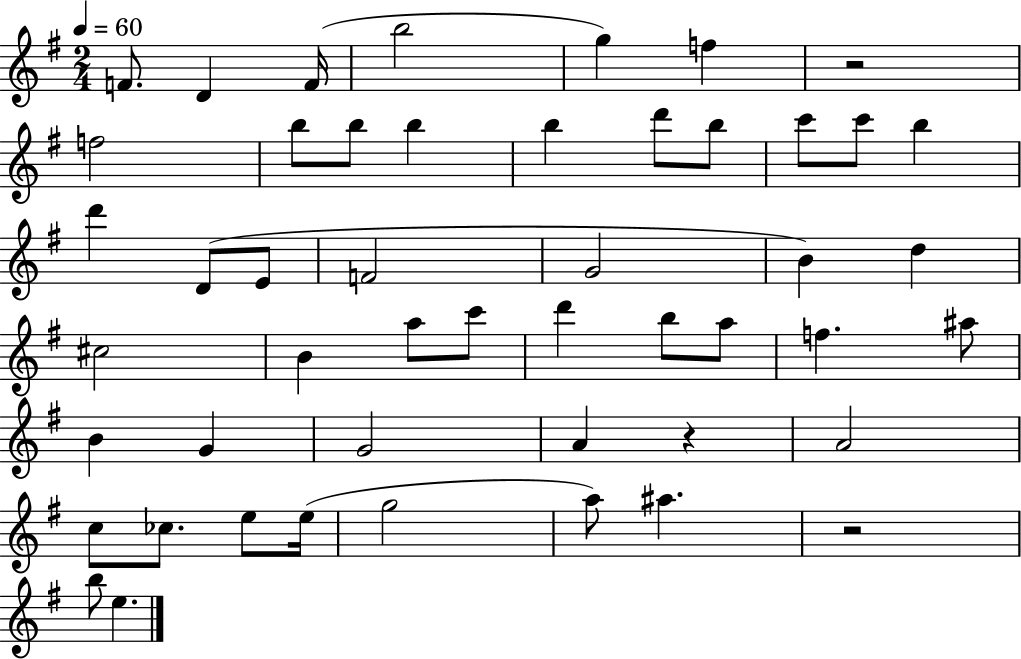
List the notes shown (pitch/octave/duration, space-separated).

F4/e. D4/q F4/s B5/h G5/q F5/q R/h F5/h B5/e B5/e B5/q B5/q D6/e B5/e C6/e C6/e B5/q D6/q D4/e E4/e F4/h G4/h B4/q D5/q C#5/h B4/q A5/e C6/e D6/q B5/e A5/e F5/q. A#5/e B4/q G4/q G4/h A4/q R/q A4/h C5/e Cb5/e. E5/e E5/s G5/h A5/e A#5/q. R/h B5/e E5/q.